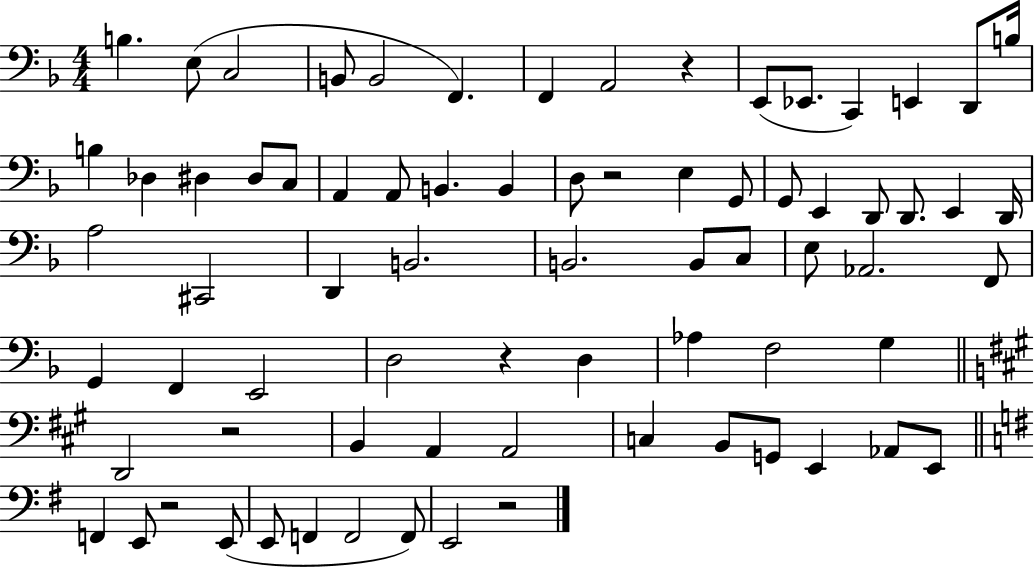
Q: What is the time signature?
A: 4/4